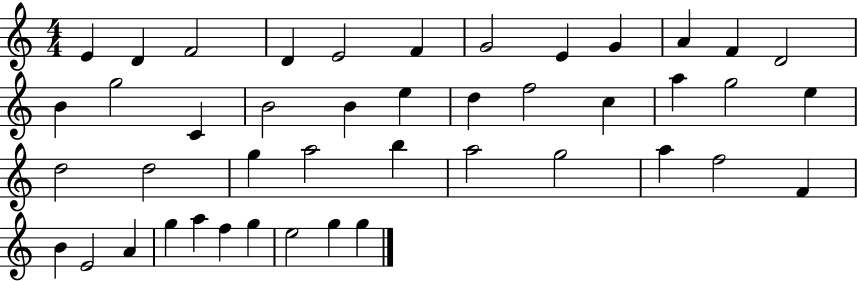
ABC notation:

X:1
T:
M:4/4
L:1/8
K:C
E2 D2 F4 | D2 E4 F2 | G4 E2 G2 | A2 F2 D4 |
B2 g4 C2 | B4 B2 e2 | d2 f4 c2 | a2 g4 e2 |
d4 d4 | g2 a4 b2 | a4 g4 | a2 f4 F2 |
B2 E4 A2 | g2 a2 f2 g2 | e4 g2 g2 |]